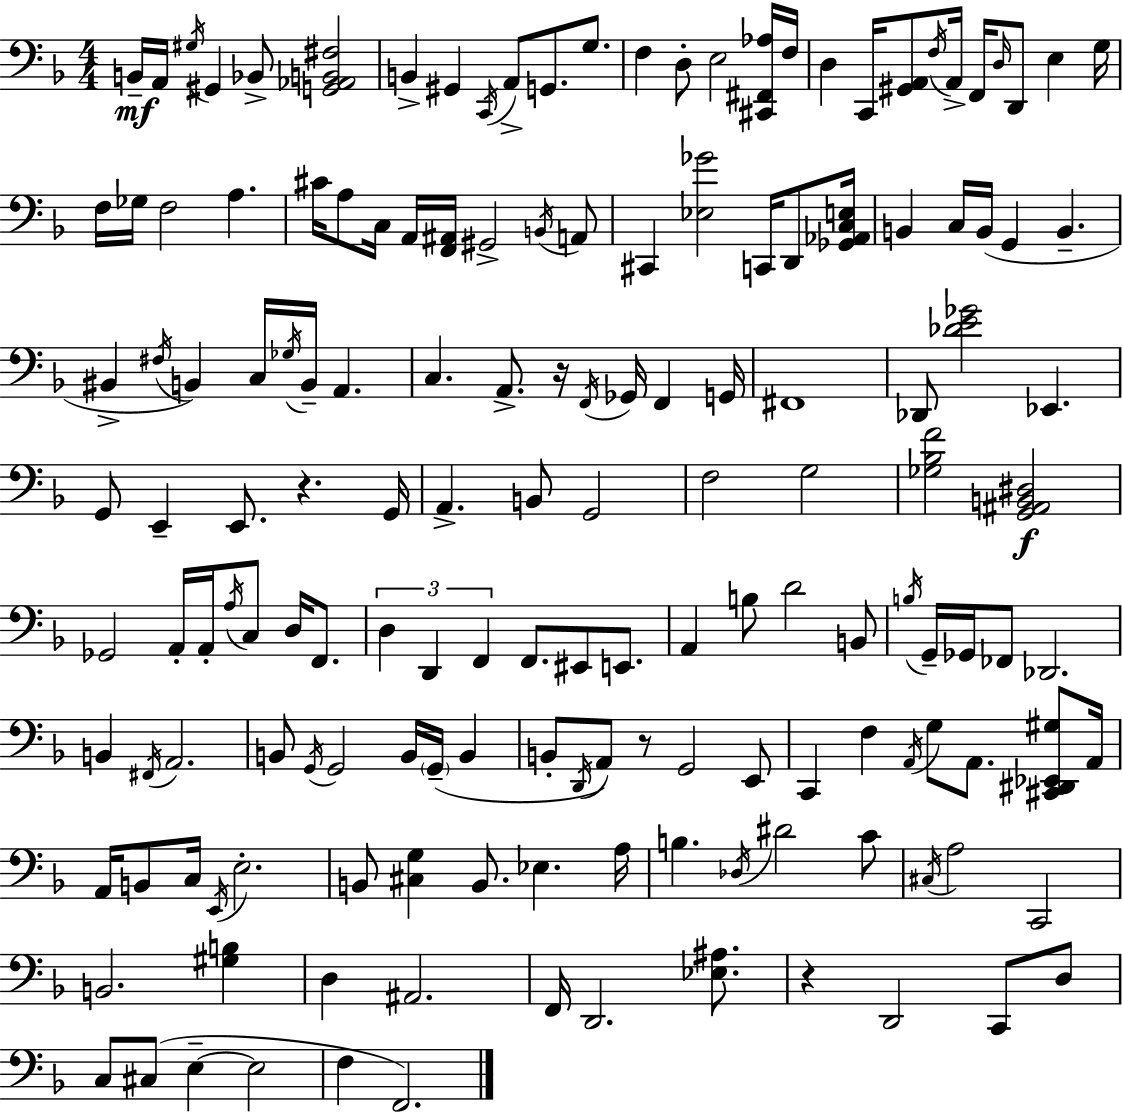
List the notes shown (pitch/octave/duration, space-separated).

B2/s A2/s {G#3/s} G#2/q Bb2/e [G2,Ab2,B2,F#3]/h B2/q G#2/q {C2/s} A2/e G2/e. G3/e. F3/q D3/e E3/h [C#2,F#2,Ab3]/s F3/s D3/q C2/s [G#2,A2]/e {F3/s} A2/s F2/s {D3/s} D2/e E3/q G3/s F3/s Gb3/s F3/h A3/q. C#4/s A3/e C3/s A2/s [F2,A#2]/s G#2/h {B2/s} A2/e C#2/q [Eb3,Gb4]/h C2/s D2/e [Gb2,Ab2,C3,E3]/s B2/q C3/s B2/s G2/q B2/q. B#2/q {F#3/s} B2/q C3/s {Gb3/s} B2/s A2/q. C3/q. A2/e. R/s {F2/s} Gb2/s F2/q G2/s F#2/w Db2/e [Db4,E4,Gb4]/h Eb2/q. G2/e E2/q E2/e. R/q. G2/s A2/q. B2/e G2/h F3/h G3/h [Gb3,Bb3,F4]/h [G2,A#2,B2,D#3]/h Gb2/h A2/s A2/s {A3/s} C3/e D3/s F2/e. 3(D3/q D2/q F2/q) F2/e. E#2/e E2/e. A2/q B3/e D4/h B2/e {B3/s} G2/s Gb2/s Fb2/e Db2/h. B2/q {F#2/s} A2/h. B2/e {G2/s} G2/h B2/s G2/s B2/q B2/e {D2/s} A2/e R/e G2/h E2/e C2/q F3/q {A2/s} G3/e A2/e. [C#2,D#2,Eb2,G#3]/e A2/s A2/s B2/e C3/s {E2/s} E3/h. B2/e [C#3,G3]/q B2/e. Eb3/q. A3/s B3/q. {Db3/s} D#4/h C4/e {C#3/s} A3/h C2/h B2/h. [G#3,B3]/q D3/q A#2/h. F2/s D2/h. [Eb3,A#3]/e. R/q D2/h C2/e D3/e C3/e C#3/e E3/q E3/h F3/q F2/h.